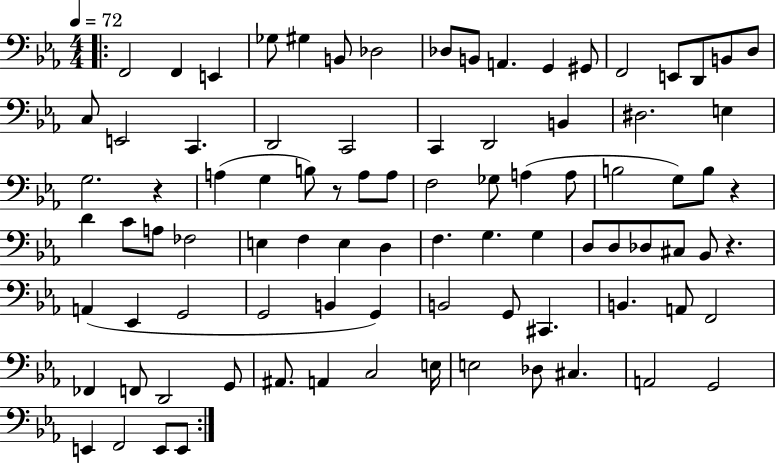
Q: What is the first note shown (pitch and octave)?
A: F2